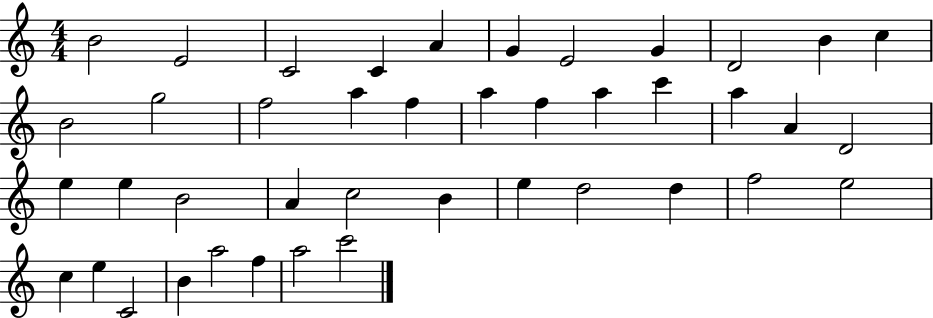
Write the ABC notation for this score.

X:1
T:
M:4/4
L:1/8
K:C
B4 E4 | C4 C2 A2 | G2 E4 G2 | D4 B2 c2 |
B4 g4 | f4 a2 f2 | a2 f2 a2 c'2 | a2 A2 D4 |
e2 e2 B4 | A2 c4 B2 | e2 d4 d2 | f4 e4 |
c2 e2 C4 | B2 a4 f2 | a4 c'4 |]